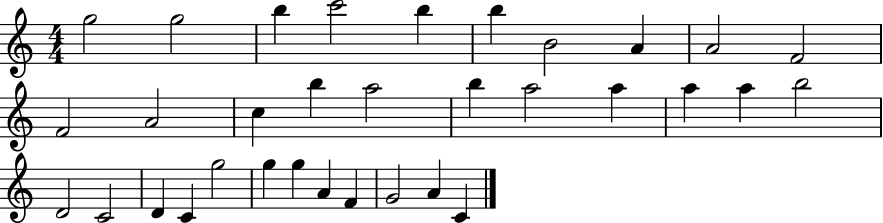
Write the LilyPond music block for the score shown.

{
  \clef treble
  \numericTimeSignature
  \time 4/4
  \key c \major
  g''2 g''2 | b''4 c'''2 b''4 | b''4 b'2 a'4 | a'2 f'2 | \break f'2 a'2 | c''4 b''4 a''2 | b''4 a''2 a''4 | a''4 a''4 b''2 | \break d'2 c'2 | d'4 c'4 g''2 | g''4 g''4 a'4 f'4 | g'2 a'4 c'4 | \break \bar "|."
}